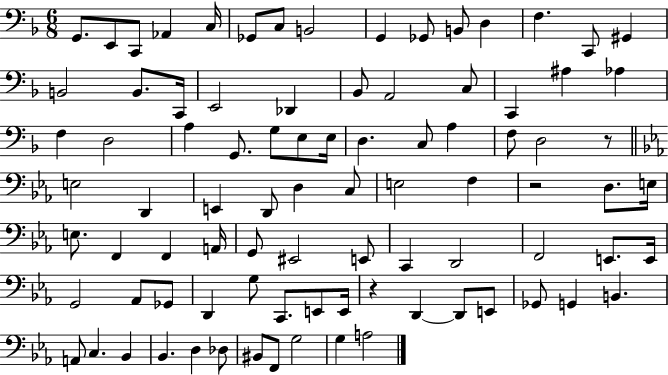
{
  \clef bass
  \numericTimeSignature
  \time 6/8
  \key f \major
  g,8. e,8 c,8 aes,4 c16 | ges,8 c8 b,2 | g,4 ges,8 b,8 d4 | f4. c,8 gis,4 | \break b,2 b,8. c,16 | e,2 des,4 | bes,8 a,2 c8 | c,4 ais4 aes4 | \break f4 d2 | a4 g,8. g8 e8 e16 | d4. c8 a4 | f8 d2 r8 | \break \bar "||" \break \key c \minor e2 d,4 | e,4 d,8 d4 c8 | e2 f4 | r2 d8. e16 | \break e8. f,4 f,4 a,16 | g,8 eis,2 e,8 | c,4 d,2 | f,2 e,8. e,16 | \break g,2 aes,8 ges,8 | d,4 g8 c,8. e,8 e,16 | r4 d,4~ d,8 e,8 | ges,8 g,4 b,4. | \break a,8 c4. bes,4 | bes,4. d4 des8 | bis,8 f,8 g2 | g4 a2 | \break \bar "|."
}